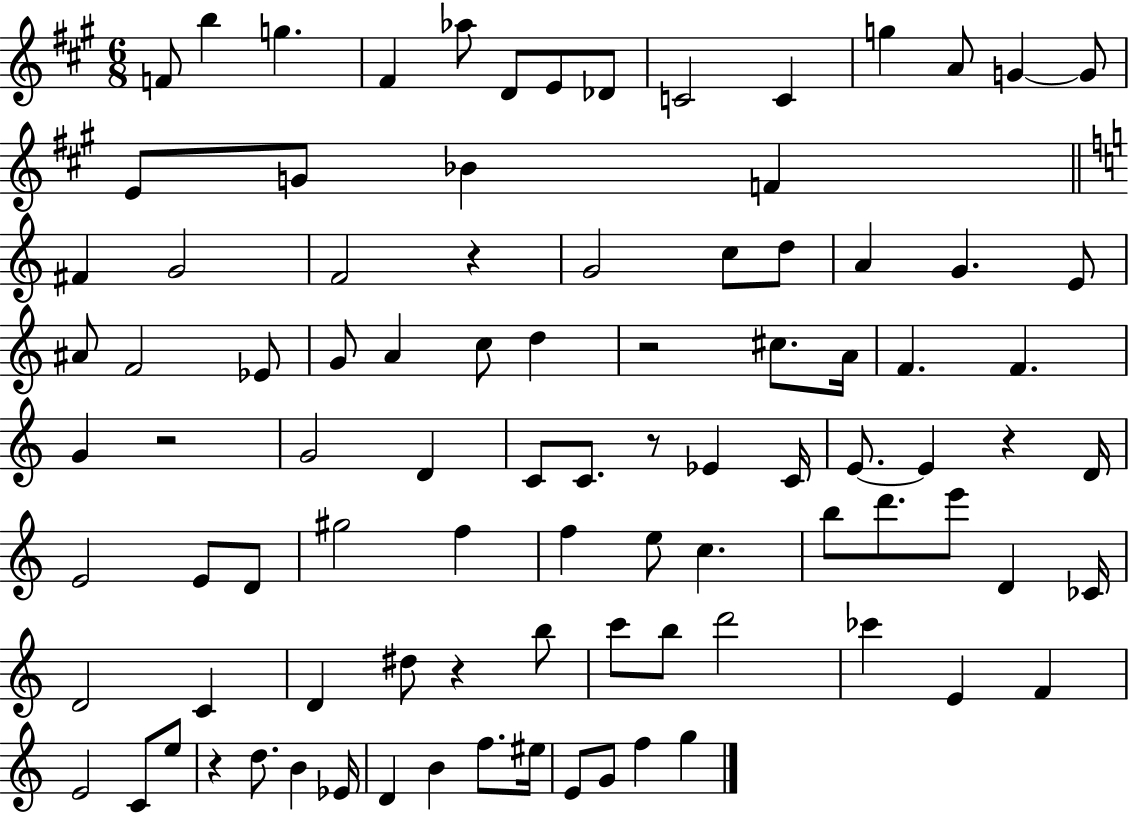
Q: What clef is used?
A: treble